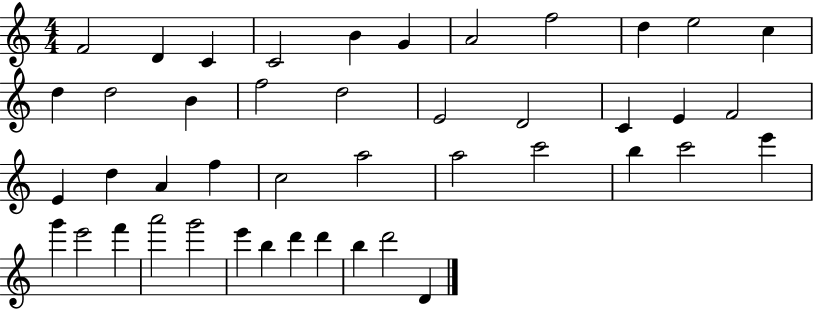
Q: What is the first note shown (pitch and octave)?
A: F4